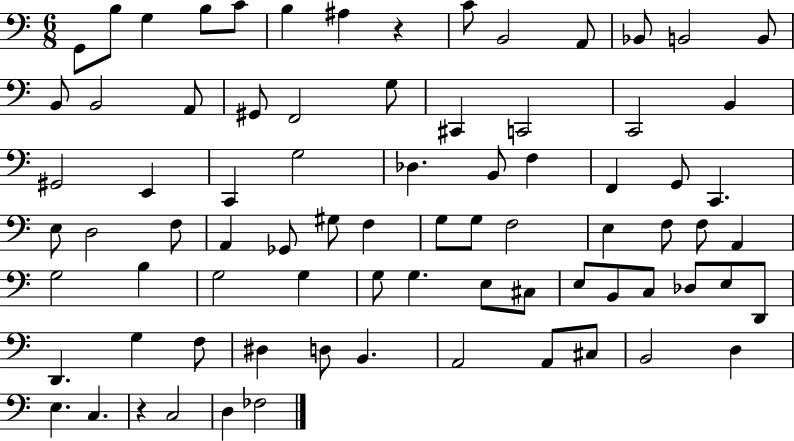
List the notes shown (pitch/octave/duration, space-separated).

G2/e B3/e G3/q B3/e C4/e B3/q A#3/q R/q C4/e B2/h A2/e Bb2/e B2/h B2/e B2/e B2/h A2/e G#2/e F2/h G3/e C#2/q C2/h C2/h B2/q G#2/h E2/q C2/q G3/h Db3/q. B2/e F3/q F2/q G2/e C2/q. E3/e D3/h F3/e A2/q Gb2/e G#3/e F3/q G3/e G3/e F3/h E3/q F3/e F3/e A2/q G3/h B3/q G3/h G3/q G3/e G3/q. E3/e C#3/e E3/e B2/e C3/e Db3/e E3/e D2/e D2/q. G3/q F3/e D#3/q D3/e B2/q. A2/h A2/e C#3/e B2/h D3/q E3/q. C3/q. R/q C3/h D3/q Fb3/h